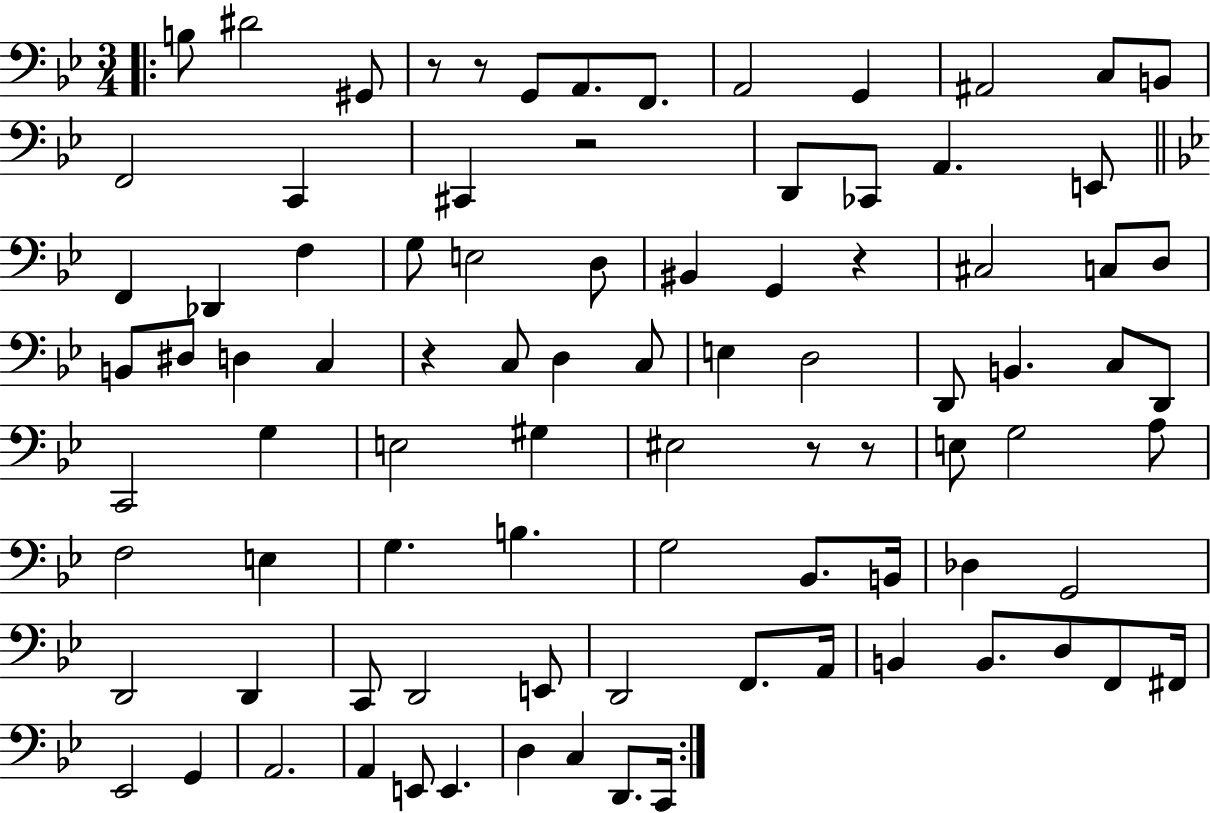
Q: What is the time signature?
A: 3/4